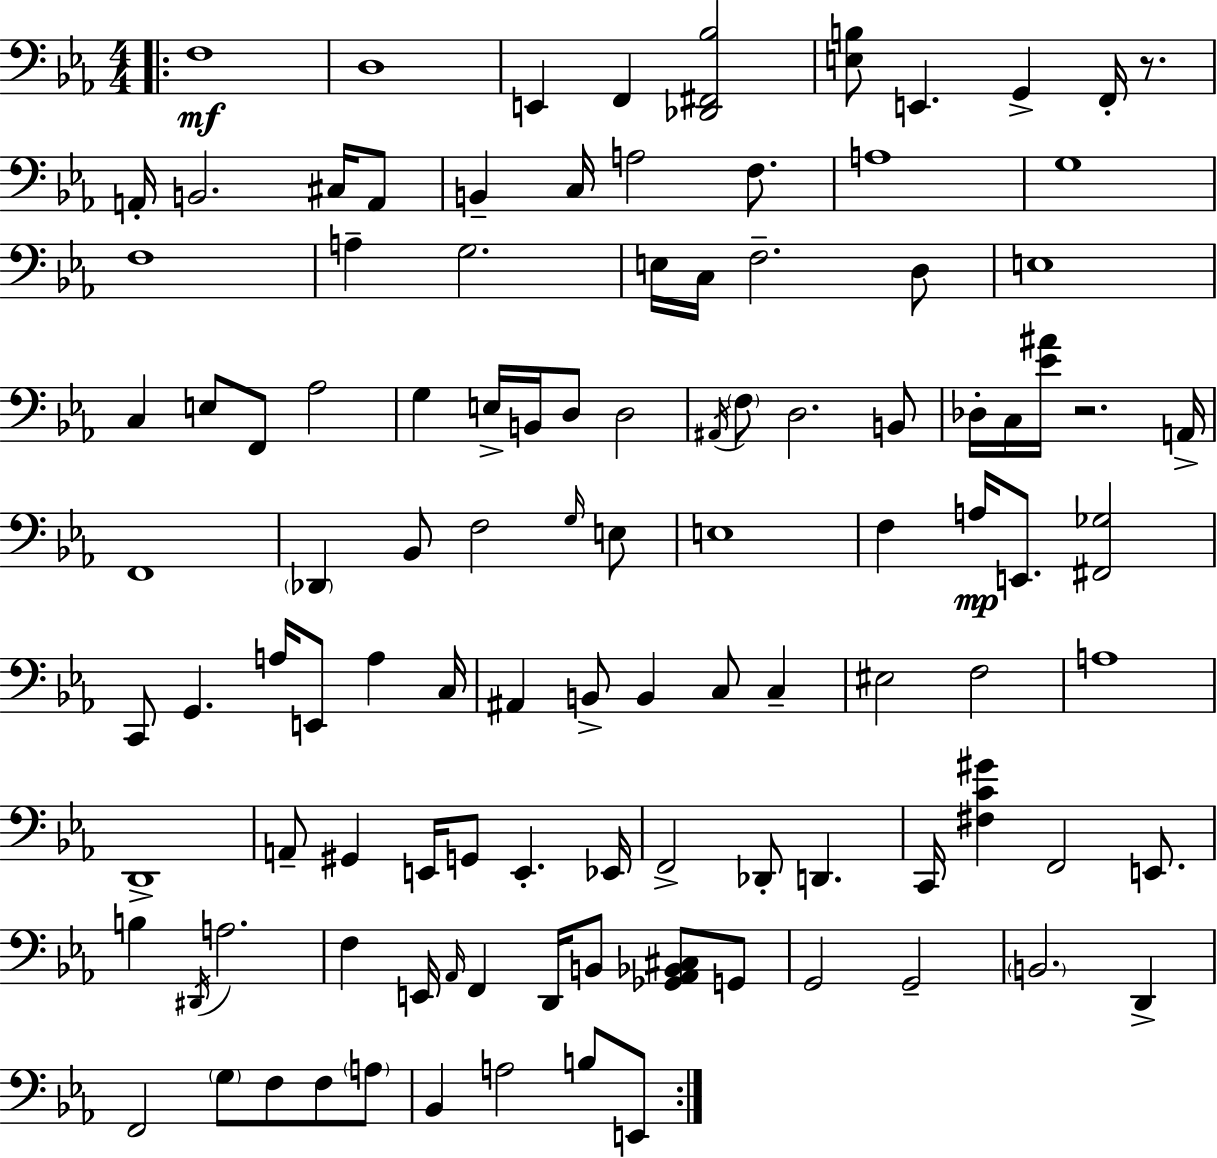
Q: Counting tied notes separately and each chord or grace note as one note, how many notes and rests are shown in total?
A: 109